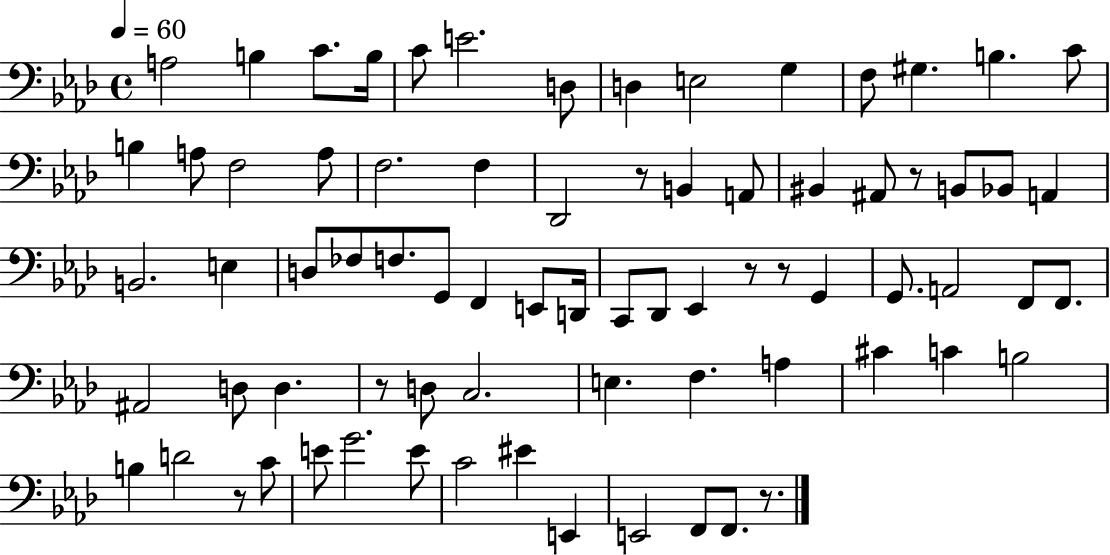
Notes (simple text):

A3/h B3/q C4/e. B3/s C4/e E4/h. D3/e D3/q E3/h G3/q F3/e G#3/q. B3/q. C4/e B3/q A3/e F3/h A3/e F3/h. F3/q Db2/h R/e B2/q A2/e B#2/q A#2/e R/e B2/e Bb2/e A2/q B2/h. E3/q D3/e Fb3/e F3/e. G2/e F2/q E2/e D2/s C2/e Db2/e Eb2/q R/e R/e G2/q G2/e. A2/h F2/e F2/e. A#2/h D3/e D3/q. R/e D3/e C3/h. E3/q. F3/q. A3/q C#4/q C4/q B3/h B3/q D4/h R/e C4/e E4/e G4/h. E4/e C4/h E#4/q E2/q E2/h F2/e F2/e. R/e.